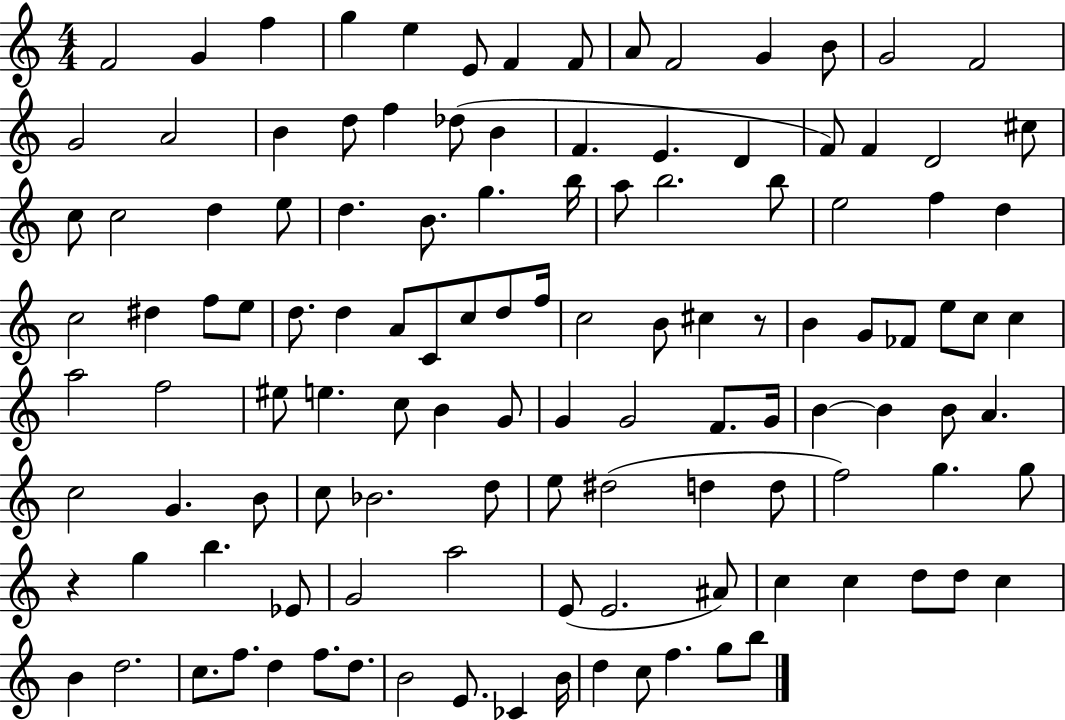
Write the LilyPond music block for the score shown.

{
  \clef treble
  \numericTimeSignature
  \time 4/4
  \key c \major
  f'2 g'4 f''4 | g''4 e''4 e'8 f'4 f'8 | a'8 f'2 g'4 b'8 | g'2 f'2 | \break g'2 a'2 | b'4 d''8 f''4 des''8( b'4 | f'4. e'4. d'4 | f'8) f'4 d'2 cis''8 | \break c''8 c''2 d''4 e''8 | d''4. b'8. g''4. b''16 | a''8 b''2. b''8 | e''2 f''4 d''4 | \break c''2 dis''4 f''8 e''8 | d''8. d''4 a'8 c'8 c''8 d''8 f''16 | c''2 b'8 cis''4 r8 | b'4 g'8 fes'8 e''8 c''8 c''4 | \break a''2 f''2 | eis''8 e''4. c''8 b'4 g'8 | g'4 g'2 f'8. g'16 | b'4~ b'4 b'8 a'4. | \break c''2 g'4. b'8 | c''8 bes'2. d''8 | e''8 dis''2( d''4 d''8 | f''2) g''4. g''8 | \break r4 g''4 b''4. ees'8 | g'2 a''2 | e'8( e'2. ais'8) | c''4 c''4 d''8 d''8 c''4 | \break b'4 d''2. | c''8. f''8. d''4 f''8. d''8. | b'2 e'8. ces'4 b'16 | d''4 c''8 f''4. g''8 b''8 | \break \bar "|."
}